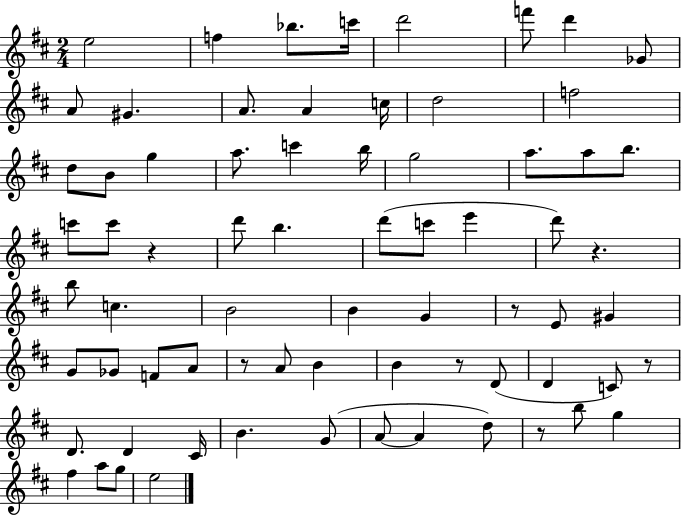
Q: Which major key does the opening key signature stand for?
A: D major